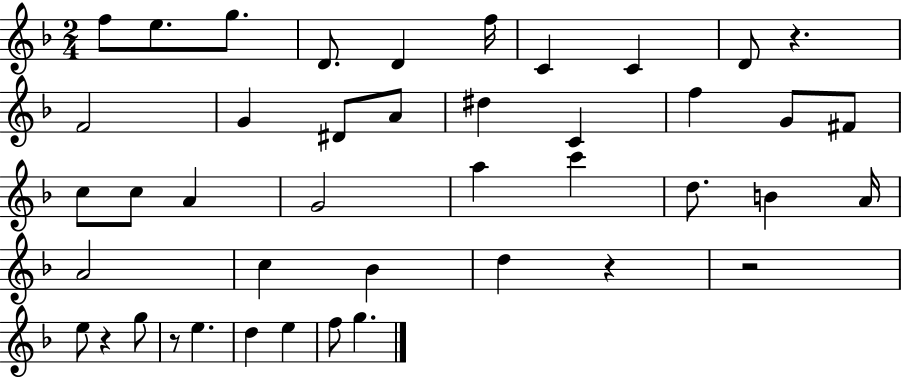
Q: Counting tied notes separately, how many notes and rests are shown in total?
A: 43